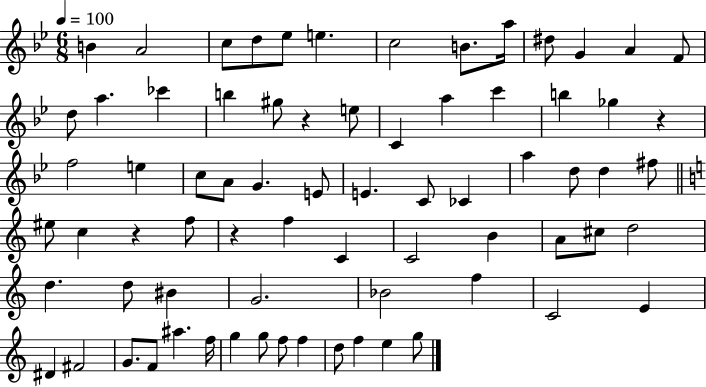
X:1
T:
M:6/8
L:1/8
Q:1/4=100
K:Bb
=B2 A4 | c d e =e3 | c4 =B3/2 a/2 | ^d G2 A2 F |
d a3 _c'2 | =b2 ^g z2 =e | C2 a2 c'2 | =b2 _g2 z2 |
f4 =e2 | c A G3 =E | =E3 C _C2 | a2 d d2 ^f ||
K:C
^e c2 z2 f | z2 f2 C2 | C4 B2 | A ^c d4 |
d3 d ^B2 | G6 | _B4 f2 | C4 E2 |
^D2 ^F4 | G3/2 F ^a3 f/2 | g2 g f f2 | d f2 e2 g |]